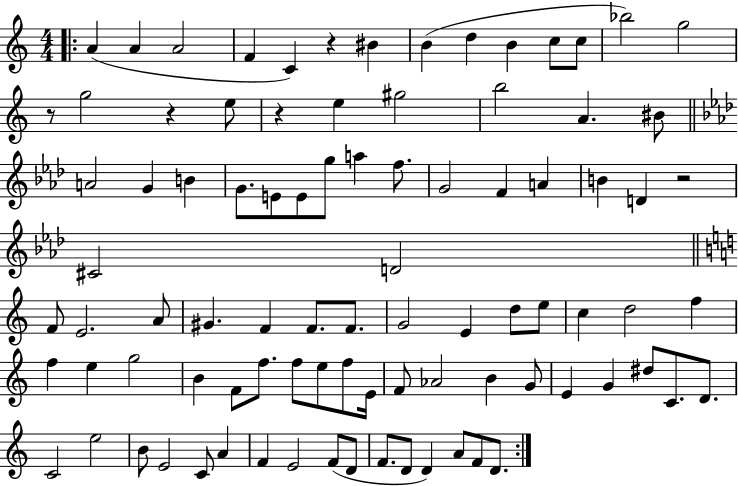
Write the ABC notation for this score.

X:1
T:
M:4/4
L:1/8
K:C
|: (A2 A2 A4 | F2 C2) z2 ^B2 | (B2 d2 B2 c c | _b4) g4 |
z g4 z2 e | z2 e2 ^g4 | b4 A3 ^B ||
K:Ab
=A4 G2 =B2 | G3/2 =E =E g =a2 f3/2 | G4 F2 =A2 | =B2 =D2 z4 |
^C4 =D4 ||
K:C
F E6 A | ^G3 F2 F3/2 F3/2 | G4 E2 d e | c2 d4 f2 |
f2 e2 g4 | B2 F f3/2 f e f E/2 | F _A4 B2 G | E2 G2 ^d C3/2 =D3/2 |
C4 e4 | B E4 C A2 | F2 E4 (F D | F3/2 D D2) A F D3/2 :|